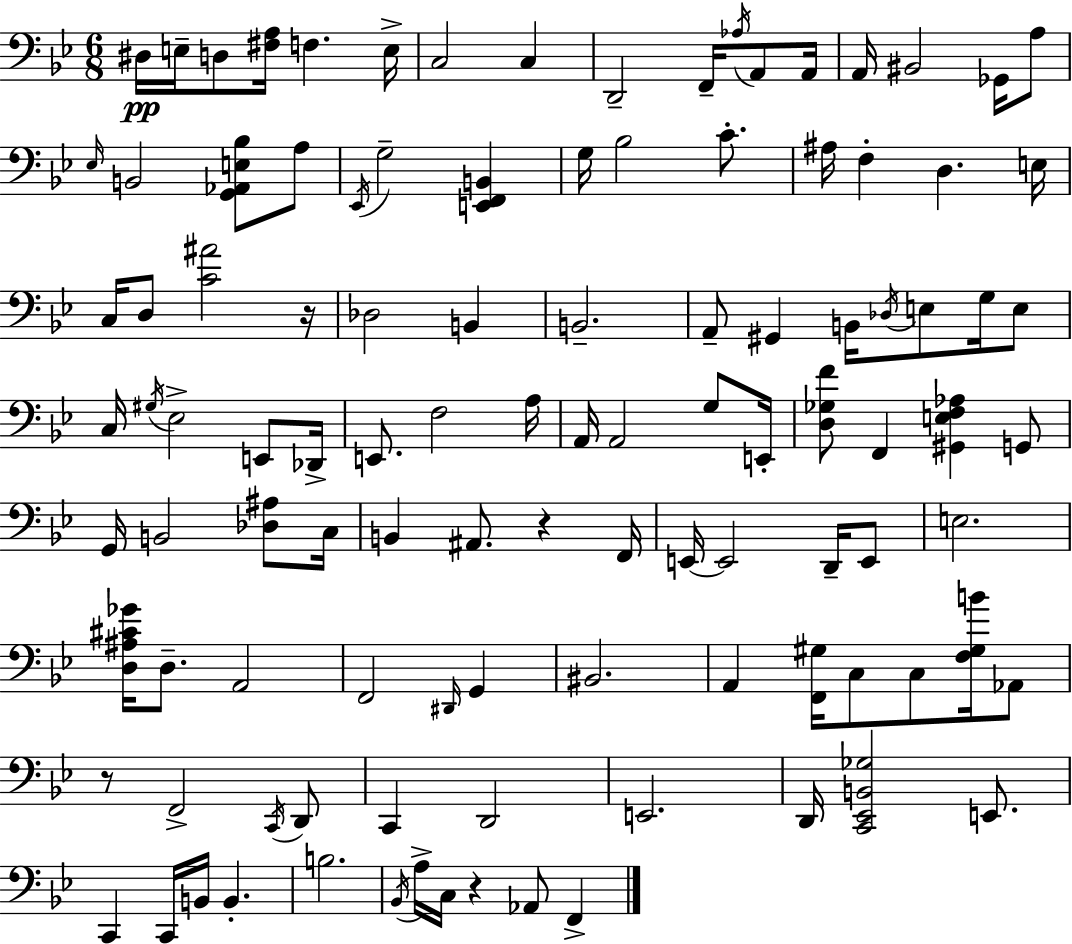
D#3/s E3/s D3/e [F#3,A3]/s F3/q. E3/s C3/h C3/q D2/h F2/s {Ab3/s} A2/e A2/s A2/s B#2/h Gb2/s A3/e {Eb3/s} B2/h [G2,Ab2,E3,Bb3]/e A3/e {Eb2/s} G3/h [E2,F2,B2]/q G3/s Bb3/h C4/e. A#3/s F3/q D3/q. E3/s C3/s D3/e [C4,A#4]/h R/s Db3/h B2/q B2/h. A2/e G#2/q B2/s {Db3/s} E3/e G3/s E3/e C3/s {G#3/s} Eb3/h E2/e Db2/s E2/e. F3/h A3/s A2/s A2/h G3/e E2/s [D3,Gb3,F4]/e F2/q [G#2,E3,F3,Ab3]/q G2/e G2/s B2/h [Db3,A#3]/e C3/s B2/q A#2/e. R/q F2/s E2/s E2/h D2/s E2/e E3/h. [D3,A#3,C#4,Gb4]/s D3/e. A2/h F2/h {D#2/s} G2/q B#2/h. A2/q [F2,G#3]/s C3/e C3/e [F3,G#3,B4]/s Ab2/e R/e F2/h {C2/s} D2/e C2/q D2/h E2/h. D2/s [C2,Eb2,B2,Gb3]/h E2/e. C2/q C2/s B2/s B2/q. B3/h. {Bb2/s} A3/s C3/s R/q Ab2/e F2/q